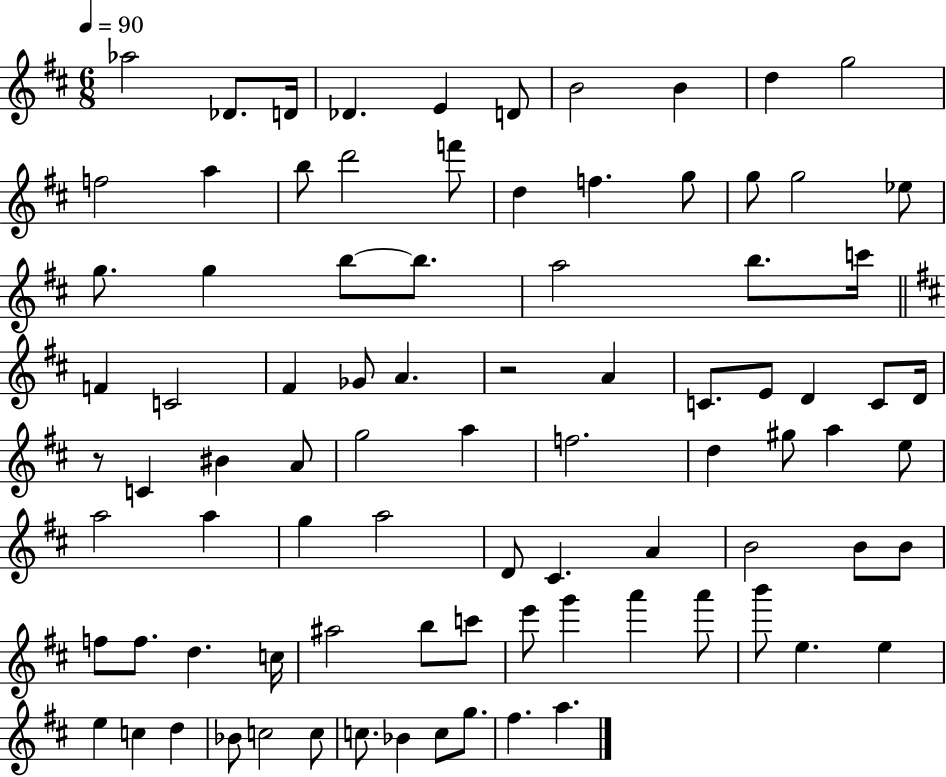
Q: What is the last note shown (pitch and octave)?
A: A5